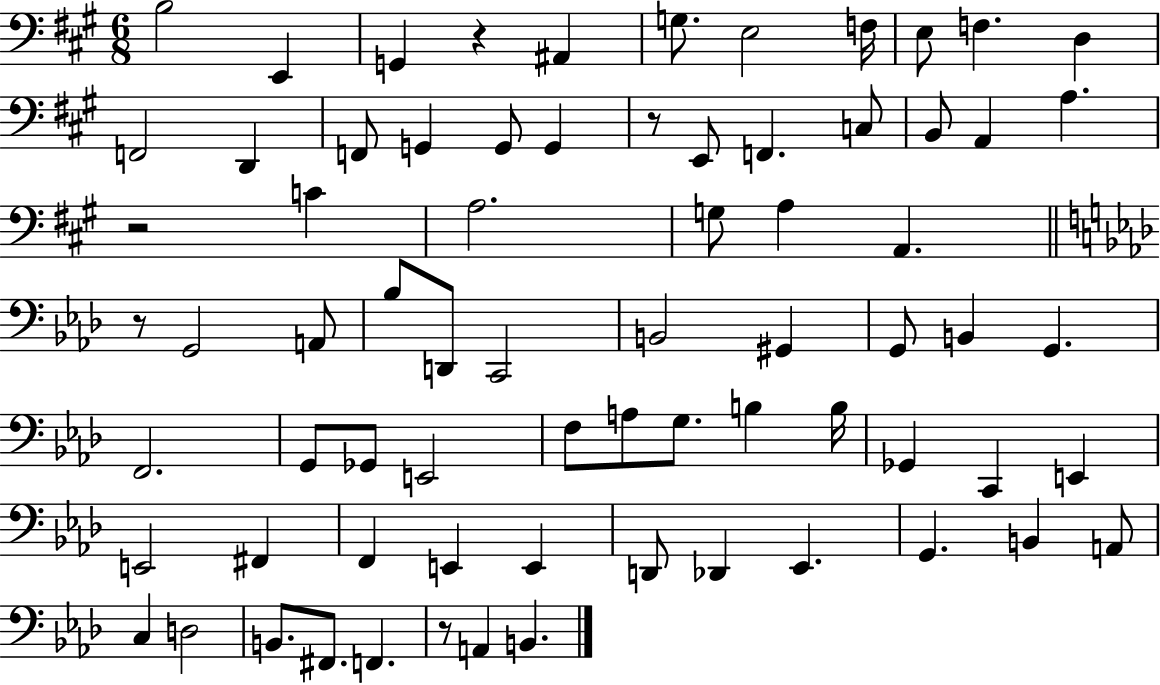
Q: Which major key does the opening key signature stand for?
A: A major